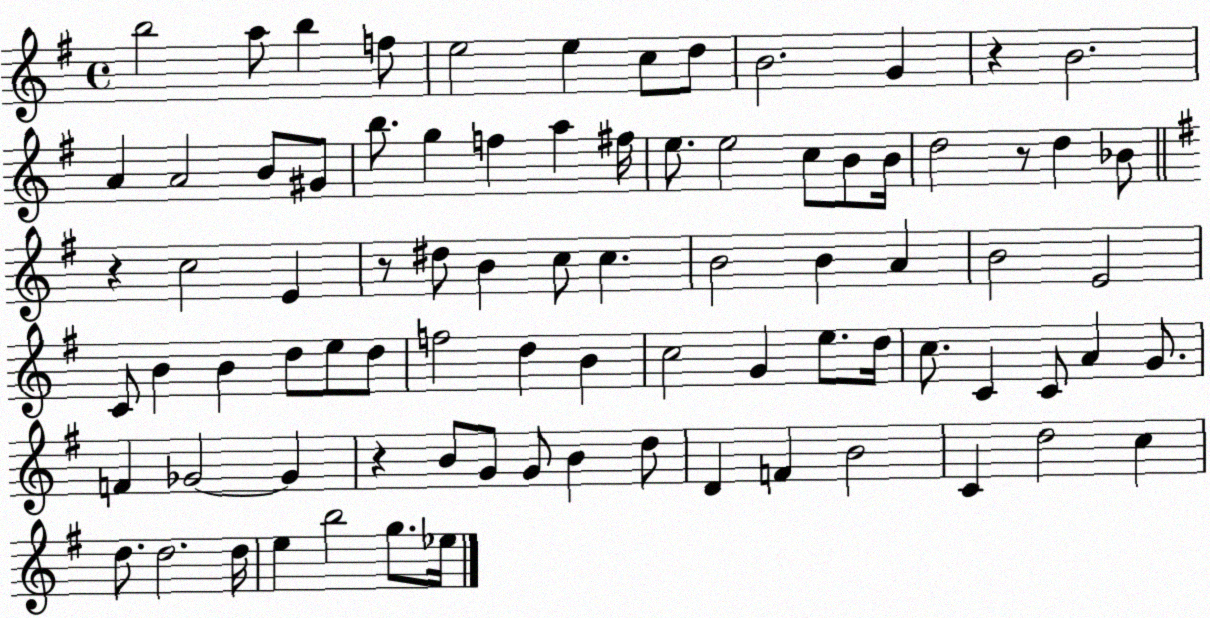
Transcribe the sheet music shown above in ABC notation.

X:1
T:
M:C
L:1/8
K:G
b4 a b2 =f | e4 e2 c d | B6 G2 | z2 B6 |
A2 A4 B ^G | b3/2 g2 =f2 a2 ^f/2 | e3/2 e4 c B B/2 | d4 z d2 _B ||
K:Em
z2 c4 E2 | z ^d B2 c c3 | B4 B2 A2 | B4 E4 |
C B2 B2 d e d | =f4 d2 B2 | c4 G2 e3/2 d/2 | c3/2 C2 C A2 G3/2 |
=F2 _G4- _G2 | z2 B G G B2 d | D2 =F2 B4 | C2 d4 c2 |
d3/2 d6 d/2 | e2 b4 g3/2 _e/2 |]